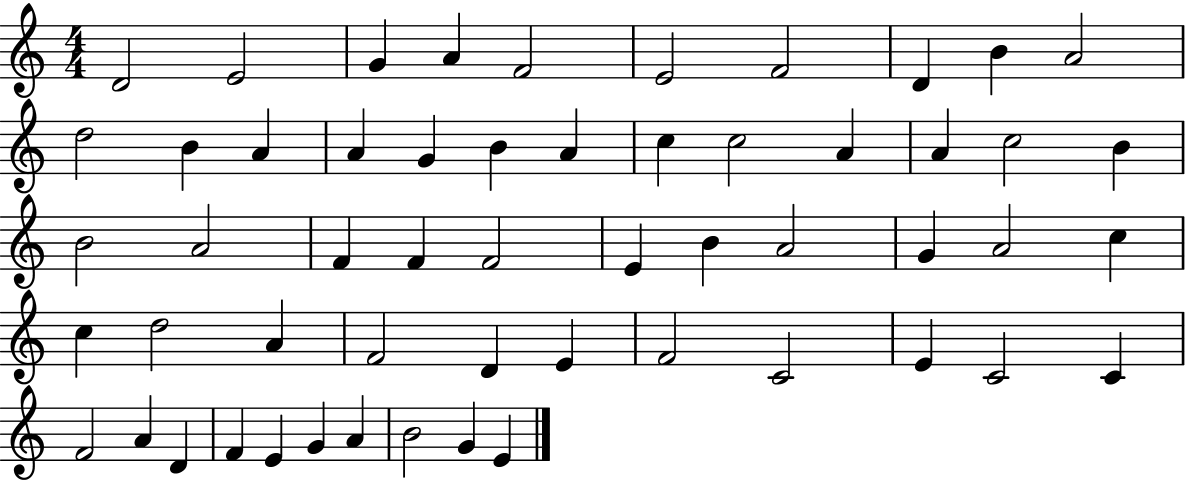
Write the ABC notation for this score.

X:1
T:
M:4/4
L:1/8
K:C
D4 E4 | G2 A2 F4 | E4 F4 | D2 B2 A4 |
d4 B2 A2 | A2 G2 B2 A2 | c2 c4 A2 | A2 c4 B2 |
B4 A4 | F2 F2 F4 | E2 B2 A4 | G2 A4 c2 |
c2 d4 A2 | F4 D2 E2 | F4 C4 | E2 C4 C2 |
F4 A2 D2 | F2 E2 G2 A2 | B4 G2 E2 |]